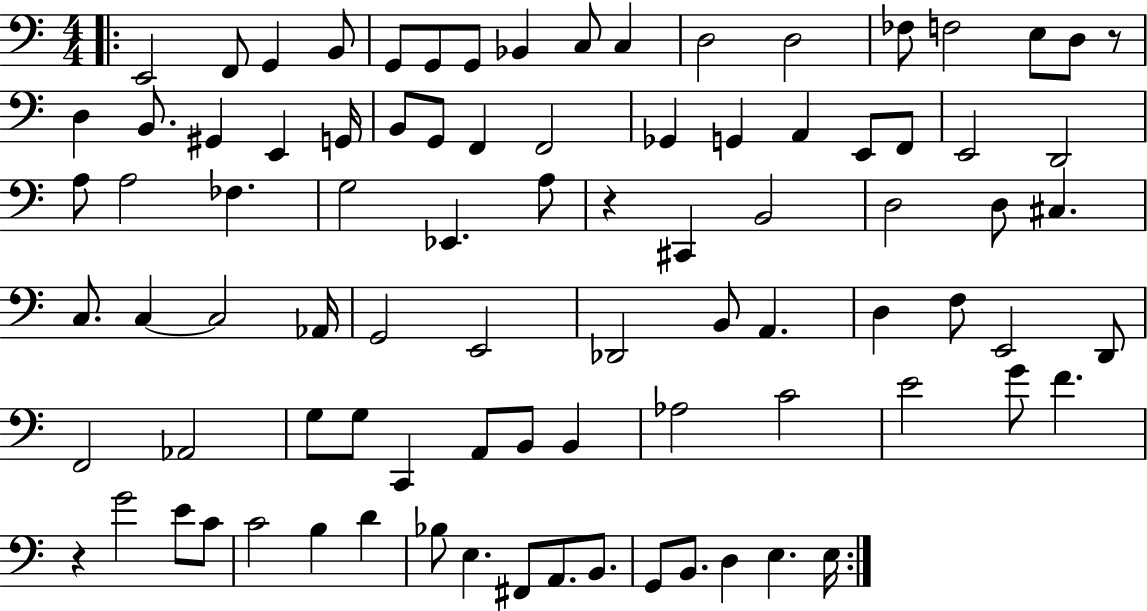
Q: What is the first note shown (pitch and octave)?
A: E2